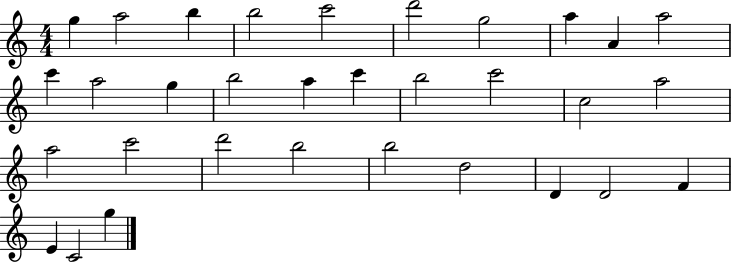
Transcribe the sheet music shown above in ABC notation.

X:1
T:
M:4/4
L:1/8
K:C
g2 a4 b2 | b4 c'4 | d'4 g4 | a2 A2 a4 |
c'2 a4 g2 | b4 a2 c'2 | b4 c'4 | c4 a4 |
a4 c'4 | d'4 b4 | b4 d4 | D2 D4 F2 |
E2 C4 g2 |]